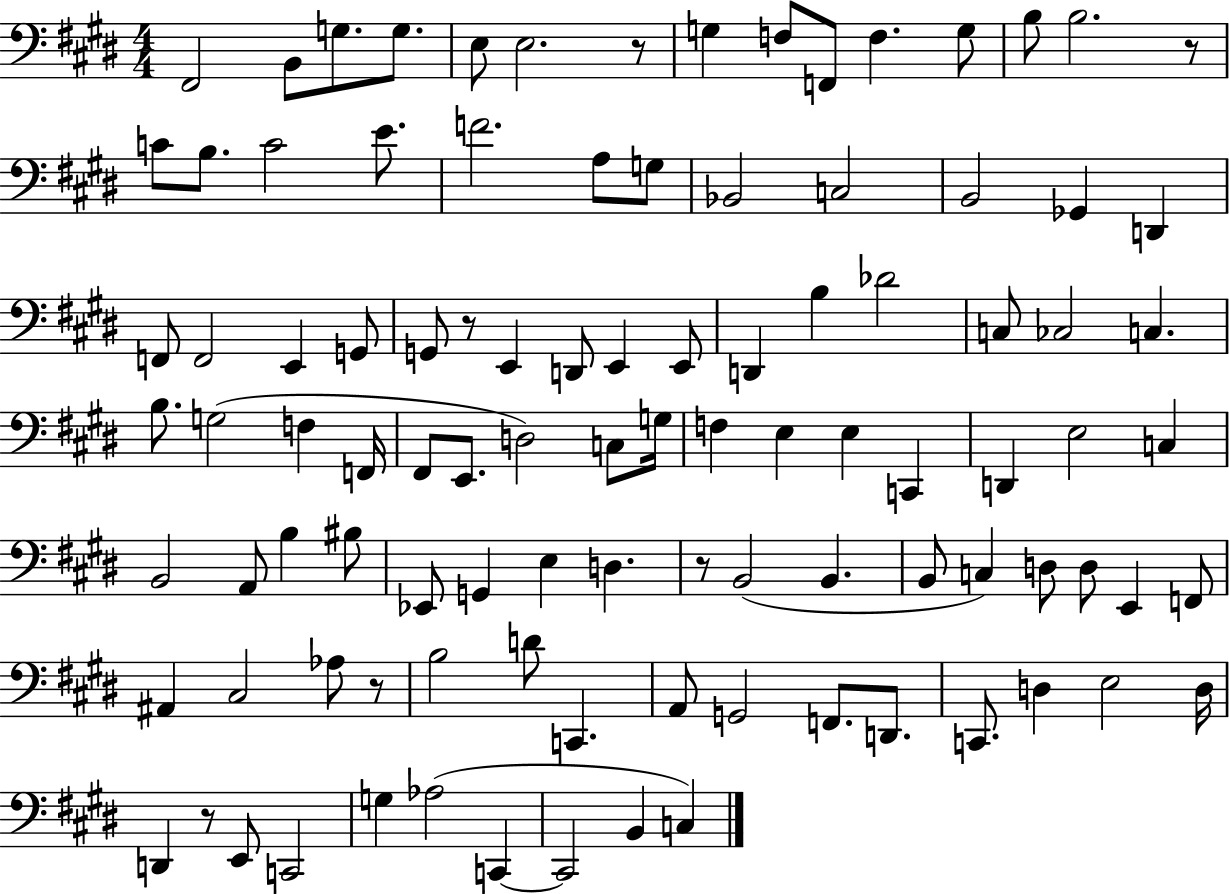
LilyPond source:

{
  \clef bass
  \numericTimeSignature
  \time 4/4
  \key e \major
  fis,2 b,8 g8. g8. | e8 e2. r8 | g4 f8 f,8 f4. g8 | b8 b2. r8 | \break c'8 b8. c'2 e'8. | f'2. a8 g8 | bes,2 c2 | b,2 ges,4 d,4 | \break f,8 f,2 e,4 g,8 | g,8 r8 e,4 d,8 e,4 e,8 | d,4 b4 des'2 | c8 ces2 c4. | \break b8. g2( f4 f,16 | fis,8 e,8. d2) c8 g16 | f4 e4 e4 c,4 | d,4 e2 c4 | \break b,2 a,8 b4 bis8 | ees,8 g,4 e4 d4. | r8 b,2( b,4. | b,8 c4) d8 d8 e,4 f,8 | \break ais,4 cis2 aes8 r8 | b2 d'8 c,4. | a,8 g,2 f,8. d,8. | c,8. d4 e2 d16 | \break d,4 r8 e,8 c,2 | g4 aes2( c,4~ | c,2 b,4 c4) | \bar "|."
}